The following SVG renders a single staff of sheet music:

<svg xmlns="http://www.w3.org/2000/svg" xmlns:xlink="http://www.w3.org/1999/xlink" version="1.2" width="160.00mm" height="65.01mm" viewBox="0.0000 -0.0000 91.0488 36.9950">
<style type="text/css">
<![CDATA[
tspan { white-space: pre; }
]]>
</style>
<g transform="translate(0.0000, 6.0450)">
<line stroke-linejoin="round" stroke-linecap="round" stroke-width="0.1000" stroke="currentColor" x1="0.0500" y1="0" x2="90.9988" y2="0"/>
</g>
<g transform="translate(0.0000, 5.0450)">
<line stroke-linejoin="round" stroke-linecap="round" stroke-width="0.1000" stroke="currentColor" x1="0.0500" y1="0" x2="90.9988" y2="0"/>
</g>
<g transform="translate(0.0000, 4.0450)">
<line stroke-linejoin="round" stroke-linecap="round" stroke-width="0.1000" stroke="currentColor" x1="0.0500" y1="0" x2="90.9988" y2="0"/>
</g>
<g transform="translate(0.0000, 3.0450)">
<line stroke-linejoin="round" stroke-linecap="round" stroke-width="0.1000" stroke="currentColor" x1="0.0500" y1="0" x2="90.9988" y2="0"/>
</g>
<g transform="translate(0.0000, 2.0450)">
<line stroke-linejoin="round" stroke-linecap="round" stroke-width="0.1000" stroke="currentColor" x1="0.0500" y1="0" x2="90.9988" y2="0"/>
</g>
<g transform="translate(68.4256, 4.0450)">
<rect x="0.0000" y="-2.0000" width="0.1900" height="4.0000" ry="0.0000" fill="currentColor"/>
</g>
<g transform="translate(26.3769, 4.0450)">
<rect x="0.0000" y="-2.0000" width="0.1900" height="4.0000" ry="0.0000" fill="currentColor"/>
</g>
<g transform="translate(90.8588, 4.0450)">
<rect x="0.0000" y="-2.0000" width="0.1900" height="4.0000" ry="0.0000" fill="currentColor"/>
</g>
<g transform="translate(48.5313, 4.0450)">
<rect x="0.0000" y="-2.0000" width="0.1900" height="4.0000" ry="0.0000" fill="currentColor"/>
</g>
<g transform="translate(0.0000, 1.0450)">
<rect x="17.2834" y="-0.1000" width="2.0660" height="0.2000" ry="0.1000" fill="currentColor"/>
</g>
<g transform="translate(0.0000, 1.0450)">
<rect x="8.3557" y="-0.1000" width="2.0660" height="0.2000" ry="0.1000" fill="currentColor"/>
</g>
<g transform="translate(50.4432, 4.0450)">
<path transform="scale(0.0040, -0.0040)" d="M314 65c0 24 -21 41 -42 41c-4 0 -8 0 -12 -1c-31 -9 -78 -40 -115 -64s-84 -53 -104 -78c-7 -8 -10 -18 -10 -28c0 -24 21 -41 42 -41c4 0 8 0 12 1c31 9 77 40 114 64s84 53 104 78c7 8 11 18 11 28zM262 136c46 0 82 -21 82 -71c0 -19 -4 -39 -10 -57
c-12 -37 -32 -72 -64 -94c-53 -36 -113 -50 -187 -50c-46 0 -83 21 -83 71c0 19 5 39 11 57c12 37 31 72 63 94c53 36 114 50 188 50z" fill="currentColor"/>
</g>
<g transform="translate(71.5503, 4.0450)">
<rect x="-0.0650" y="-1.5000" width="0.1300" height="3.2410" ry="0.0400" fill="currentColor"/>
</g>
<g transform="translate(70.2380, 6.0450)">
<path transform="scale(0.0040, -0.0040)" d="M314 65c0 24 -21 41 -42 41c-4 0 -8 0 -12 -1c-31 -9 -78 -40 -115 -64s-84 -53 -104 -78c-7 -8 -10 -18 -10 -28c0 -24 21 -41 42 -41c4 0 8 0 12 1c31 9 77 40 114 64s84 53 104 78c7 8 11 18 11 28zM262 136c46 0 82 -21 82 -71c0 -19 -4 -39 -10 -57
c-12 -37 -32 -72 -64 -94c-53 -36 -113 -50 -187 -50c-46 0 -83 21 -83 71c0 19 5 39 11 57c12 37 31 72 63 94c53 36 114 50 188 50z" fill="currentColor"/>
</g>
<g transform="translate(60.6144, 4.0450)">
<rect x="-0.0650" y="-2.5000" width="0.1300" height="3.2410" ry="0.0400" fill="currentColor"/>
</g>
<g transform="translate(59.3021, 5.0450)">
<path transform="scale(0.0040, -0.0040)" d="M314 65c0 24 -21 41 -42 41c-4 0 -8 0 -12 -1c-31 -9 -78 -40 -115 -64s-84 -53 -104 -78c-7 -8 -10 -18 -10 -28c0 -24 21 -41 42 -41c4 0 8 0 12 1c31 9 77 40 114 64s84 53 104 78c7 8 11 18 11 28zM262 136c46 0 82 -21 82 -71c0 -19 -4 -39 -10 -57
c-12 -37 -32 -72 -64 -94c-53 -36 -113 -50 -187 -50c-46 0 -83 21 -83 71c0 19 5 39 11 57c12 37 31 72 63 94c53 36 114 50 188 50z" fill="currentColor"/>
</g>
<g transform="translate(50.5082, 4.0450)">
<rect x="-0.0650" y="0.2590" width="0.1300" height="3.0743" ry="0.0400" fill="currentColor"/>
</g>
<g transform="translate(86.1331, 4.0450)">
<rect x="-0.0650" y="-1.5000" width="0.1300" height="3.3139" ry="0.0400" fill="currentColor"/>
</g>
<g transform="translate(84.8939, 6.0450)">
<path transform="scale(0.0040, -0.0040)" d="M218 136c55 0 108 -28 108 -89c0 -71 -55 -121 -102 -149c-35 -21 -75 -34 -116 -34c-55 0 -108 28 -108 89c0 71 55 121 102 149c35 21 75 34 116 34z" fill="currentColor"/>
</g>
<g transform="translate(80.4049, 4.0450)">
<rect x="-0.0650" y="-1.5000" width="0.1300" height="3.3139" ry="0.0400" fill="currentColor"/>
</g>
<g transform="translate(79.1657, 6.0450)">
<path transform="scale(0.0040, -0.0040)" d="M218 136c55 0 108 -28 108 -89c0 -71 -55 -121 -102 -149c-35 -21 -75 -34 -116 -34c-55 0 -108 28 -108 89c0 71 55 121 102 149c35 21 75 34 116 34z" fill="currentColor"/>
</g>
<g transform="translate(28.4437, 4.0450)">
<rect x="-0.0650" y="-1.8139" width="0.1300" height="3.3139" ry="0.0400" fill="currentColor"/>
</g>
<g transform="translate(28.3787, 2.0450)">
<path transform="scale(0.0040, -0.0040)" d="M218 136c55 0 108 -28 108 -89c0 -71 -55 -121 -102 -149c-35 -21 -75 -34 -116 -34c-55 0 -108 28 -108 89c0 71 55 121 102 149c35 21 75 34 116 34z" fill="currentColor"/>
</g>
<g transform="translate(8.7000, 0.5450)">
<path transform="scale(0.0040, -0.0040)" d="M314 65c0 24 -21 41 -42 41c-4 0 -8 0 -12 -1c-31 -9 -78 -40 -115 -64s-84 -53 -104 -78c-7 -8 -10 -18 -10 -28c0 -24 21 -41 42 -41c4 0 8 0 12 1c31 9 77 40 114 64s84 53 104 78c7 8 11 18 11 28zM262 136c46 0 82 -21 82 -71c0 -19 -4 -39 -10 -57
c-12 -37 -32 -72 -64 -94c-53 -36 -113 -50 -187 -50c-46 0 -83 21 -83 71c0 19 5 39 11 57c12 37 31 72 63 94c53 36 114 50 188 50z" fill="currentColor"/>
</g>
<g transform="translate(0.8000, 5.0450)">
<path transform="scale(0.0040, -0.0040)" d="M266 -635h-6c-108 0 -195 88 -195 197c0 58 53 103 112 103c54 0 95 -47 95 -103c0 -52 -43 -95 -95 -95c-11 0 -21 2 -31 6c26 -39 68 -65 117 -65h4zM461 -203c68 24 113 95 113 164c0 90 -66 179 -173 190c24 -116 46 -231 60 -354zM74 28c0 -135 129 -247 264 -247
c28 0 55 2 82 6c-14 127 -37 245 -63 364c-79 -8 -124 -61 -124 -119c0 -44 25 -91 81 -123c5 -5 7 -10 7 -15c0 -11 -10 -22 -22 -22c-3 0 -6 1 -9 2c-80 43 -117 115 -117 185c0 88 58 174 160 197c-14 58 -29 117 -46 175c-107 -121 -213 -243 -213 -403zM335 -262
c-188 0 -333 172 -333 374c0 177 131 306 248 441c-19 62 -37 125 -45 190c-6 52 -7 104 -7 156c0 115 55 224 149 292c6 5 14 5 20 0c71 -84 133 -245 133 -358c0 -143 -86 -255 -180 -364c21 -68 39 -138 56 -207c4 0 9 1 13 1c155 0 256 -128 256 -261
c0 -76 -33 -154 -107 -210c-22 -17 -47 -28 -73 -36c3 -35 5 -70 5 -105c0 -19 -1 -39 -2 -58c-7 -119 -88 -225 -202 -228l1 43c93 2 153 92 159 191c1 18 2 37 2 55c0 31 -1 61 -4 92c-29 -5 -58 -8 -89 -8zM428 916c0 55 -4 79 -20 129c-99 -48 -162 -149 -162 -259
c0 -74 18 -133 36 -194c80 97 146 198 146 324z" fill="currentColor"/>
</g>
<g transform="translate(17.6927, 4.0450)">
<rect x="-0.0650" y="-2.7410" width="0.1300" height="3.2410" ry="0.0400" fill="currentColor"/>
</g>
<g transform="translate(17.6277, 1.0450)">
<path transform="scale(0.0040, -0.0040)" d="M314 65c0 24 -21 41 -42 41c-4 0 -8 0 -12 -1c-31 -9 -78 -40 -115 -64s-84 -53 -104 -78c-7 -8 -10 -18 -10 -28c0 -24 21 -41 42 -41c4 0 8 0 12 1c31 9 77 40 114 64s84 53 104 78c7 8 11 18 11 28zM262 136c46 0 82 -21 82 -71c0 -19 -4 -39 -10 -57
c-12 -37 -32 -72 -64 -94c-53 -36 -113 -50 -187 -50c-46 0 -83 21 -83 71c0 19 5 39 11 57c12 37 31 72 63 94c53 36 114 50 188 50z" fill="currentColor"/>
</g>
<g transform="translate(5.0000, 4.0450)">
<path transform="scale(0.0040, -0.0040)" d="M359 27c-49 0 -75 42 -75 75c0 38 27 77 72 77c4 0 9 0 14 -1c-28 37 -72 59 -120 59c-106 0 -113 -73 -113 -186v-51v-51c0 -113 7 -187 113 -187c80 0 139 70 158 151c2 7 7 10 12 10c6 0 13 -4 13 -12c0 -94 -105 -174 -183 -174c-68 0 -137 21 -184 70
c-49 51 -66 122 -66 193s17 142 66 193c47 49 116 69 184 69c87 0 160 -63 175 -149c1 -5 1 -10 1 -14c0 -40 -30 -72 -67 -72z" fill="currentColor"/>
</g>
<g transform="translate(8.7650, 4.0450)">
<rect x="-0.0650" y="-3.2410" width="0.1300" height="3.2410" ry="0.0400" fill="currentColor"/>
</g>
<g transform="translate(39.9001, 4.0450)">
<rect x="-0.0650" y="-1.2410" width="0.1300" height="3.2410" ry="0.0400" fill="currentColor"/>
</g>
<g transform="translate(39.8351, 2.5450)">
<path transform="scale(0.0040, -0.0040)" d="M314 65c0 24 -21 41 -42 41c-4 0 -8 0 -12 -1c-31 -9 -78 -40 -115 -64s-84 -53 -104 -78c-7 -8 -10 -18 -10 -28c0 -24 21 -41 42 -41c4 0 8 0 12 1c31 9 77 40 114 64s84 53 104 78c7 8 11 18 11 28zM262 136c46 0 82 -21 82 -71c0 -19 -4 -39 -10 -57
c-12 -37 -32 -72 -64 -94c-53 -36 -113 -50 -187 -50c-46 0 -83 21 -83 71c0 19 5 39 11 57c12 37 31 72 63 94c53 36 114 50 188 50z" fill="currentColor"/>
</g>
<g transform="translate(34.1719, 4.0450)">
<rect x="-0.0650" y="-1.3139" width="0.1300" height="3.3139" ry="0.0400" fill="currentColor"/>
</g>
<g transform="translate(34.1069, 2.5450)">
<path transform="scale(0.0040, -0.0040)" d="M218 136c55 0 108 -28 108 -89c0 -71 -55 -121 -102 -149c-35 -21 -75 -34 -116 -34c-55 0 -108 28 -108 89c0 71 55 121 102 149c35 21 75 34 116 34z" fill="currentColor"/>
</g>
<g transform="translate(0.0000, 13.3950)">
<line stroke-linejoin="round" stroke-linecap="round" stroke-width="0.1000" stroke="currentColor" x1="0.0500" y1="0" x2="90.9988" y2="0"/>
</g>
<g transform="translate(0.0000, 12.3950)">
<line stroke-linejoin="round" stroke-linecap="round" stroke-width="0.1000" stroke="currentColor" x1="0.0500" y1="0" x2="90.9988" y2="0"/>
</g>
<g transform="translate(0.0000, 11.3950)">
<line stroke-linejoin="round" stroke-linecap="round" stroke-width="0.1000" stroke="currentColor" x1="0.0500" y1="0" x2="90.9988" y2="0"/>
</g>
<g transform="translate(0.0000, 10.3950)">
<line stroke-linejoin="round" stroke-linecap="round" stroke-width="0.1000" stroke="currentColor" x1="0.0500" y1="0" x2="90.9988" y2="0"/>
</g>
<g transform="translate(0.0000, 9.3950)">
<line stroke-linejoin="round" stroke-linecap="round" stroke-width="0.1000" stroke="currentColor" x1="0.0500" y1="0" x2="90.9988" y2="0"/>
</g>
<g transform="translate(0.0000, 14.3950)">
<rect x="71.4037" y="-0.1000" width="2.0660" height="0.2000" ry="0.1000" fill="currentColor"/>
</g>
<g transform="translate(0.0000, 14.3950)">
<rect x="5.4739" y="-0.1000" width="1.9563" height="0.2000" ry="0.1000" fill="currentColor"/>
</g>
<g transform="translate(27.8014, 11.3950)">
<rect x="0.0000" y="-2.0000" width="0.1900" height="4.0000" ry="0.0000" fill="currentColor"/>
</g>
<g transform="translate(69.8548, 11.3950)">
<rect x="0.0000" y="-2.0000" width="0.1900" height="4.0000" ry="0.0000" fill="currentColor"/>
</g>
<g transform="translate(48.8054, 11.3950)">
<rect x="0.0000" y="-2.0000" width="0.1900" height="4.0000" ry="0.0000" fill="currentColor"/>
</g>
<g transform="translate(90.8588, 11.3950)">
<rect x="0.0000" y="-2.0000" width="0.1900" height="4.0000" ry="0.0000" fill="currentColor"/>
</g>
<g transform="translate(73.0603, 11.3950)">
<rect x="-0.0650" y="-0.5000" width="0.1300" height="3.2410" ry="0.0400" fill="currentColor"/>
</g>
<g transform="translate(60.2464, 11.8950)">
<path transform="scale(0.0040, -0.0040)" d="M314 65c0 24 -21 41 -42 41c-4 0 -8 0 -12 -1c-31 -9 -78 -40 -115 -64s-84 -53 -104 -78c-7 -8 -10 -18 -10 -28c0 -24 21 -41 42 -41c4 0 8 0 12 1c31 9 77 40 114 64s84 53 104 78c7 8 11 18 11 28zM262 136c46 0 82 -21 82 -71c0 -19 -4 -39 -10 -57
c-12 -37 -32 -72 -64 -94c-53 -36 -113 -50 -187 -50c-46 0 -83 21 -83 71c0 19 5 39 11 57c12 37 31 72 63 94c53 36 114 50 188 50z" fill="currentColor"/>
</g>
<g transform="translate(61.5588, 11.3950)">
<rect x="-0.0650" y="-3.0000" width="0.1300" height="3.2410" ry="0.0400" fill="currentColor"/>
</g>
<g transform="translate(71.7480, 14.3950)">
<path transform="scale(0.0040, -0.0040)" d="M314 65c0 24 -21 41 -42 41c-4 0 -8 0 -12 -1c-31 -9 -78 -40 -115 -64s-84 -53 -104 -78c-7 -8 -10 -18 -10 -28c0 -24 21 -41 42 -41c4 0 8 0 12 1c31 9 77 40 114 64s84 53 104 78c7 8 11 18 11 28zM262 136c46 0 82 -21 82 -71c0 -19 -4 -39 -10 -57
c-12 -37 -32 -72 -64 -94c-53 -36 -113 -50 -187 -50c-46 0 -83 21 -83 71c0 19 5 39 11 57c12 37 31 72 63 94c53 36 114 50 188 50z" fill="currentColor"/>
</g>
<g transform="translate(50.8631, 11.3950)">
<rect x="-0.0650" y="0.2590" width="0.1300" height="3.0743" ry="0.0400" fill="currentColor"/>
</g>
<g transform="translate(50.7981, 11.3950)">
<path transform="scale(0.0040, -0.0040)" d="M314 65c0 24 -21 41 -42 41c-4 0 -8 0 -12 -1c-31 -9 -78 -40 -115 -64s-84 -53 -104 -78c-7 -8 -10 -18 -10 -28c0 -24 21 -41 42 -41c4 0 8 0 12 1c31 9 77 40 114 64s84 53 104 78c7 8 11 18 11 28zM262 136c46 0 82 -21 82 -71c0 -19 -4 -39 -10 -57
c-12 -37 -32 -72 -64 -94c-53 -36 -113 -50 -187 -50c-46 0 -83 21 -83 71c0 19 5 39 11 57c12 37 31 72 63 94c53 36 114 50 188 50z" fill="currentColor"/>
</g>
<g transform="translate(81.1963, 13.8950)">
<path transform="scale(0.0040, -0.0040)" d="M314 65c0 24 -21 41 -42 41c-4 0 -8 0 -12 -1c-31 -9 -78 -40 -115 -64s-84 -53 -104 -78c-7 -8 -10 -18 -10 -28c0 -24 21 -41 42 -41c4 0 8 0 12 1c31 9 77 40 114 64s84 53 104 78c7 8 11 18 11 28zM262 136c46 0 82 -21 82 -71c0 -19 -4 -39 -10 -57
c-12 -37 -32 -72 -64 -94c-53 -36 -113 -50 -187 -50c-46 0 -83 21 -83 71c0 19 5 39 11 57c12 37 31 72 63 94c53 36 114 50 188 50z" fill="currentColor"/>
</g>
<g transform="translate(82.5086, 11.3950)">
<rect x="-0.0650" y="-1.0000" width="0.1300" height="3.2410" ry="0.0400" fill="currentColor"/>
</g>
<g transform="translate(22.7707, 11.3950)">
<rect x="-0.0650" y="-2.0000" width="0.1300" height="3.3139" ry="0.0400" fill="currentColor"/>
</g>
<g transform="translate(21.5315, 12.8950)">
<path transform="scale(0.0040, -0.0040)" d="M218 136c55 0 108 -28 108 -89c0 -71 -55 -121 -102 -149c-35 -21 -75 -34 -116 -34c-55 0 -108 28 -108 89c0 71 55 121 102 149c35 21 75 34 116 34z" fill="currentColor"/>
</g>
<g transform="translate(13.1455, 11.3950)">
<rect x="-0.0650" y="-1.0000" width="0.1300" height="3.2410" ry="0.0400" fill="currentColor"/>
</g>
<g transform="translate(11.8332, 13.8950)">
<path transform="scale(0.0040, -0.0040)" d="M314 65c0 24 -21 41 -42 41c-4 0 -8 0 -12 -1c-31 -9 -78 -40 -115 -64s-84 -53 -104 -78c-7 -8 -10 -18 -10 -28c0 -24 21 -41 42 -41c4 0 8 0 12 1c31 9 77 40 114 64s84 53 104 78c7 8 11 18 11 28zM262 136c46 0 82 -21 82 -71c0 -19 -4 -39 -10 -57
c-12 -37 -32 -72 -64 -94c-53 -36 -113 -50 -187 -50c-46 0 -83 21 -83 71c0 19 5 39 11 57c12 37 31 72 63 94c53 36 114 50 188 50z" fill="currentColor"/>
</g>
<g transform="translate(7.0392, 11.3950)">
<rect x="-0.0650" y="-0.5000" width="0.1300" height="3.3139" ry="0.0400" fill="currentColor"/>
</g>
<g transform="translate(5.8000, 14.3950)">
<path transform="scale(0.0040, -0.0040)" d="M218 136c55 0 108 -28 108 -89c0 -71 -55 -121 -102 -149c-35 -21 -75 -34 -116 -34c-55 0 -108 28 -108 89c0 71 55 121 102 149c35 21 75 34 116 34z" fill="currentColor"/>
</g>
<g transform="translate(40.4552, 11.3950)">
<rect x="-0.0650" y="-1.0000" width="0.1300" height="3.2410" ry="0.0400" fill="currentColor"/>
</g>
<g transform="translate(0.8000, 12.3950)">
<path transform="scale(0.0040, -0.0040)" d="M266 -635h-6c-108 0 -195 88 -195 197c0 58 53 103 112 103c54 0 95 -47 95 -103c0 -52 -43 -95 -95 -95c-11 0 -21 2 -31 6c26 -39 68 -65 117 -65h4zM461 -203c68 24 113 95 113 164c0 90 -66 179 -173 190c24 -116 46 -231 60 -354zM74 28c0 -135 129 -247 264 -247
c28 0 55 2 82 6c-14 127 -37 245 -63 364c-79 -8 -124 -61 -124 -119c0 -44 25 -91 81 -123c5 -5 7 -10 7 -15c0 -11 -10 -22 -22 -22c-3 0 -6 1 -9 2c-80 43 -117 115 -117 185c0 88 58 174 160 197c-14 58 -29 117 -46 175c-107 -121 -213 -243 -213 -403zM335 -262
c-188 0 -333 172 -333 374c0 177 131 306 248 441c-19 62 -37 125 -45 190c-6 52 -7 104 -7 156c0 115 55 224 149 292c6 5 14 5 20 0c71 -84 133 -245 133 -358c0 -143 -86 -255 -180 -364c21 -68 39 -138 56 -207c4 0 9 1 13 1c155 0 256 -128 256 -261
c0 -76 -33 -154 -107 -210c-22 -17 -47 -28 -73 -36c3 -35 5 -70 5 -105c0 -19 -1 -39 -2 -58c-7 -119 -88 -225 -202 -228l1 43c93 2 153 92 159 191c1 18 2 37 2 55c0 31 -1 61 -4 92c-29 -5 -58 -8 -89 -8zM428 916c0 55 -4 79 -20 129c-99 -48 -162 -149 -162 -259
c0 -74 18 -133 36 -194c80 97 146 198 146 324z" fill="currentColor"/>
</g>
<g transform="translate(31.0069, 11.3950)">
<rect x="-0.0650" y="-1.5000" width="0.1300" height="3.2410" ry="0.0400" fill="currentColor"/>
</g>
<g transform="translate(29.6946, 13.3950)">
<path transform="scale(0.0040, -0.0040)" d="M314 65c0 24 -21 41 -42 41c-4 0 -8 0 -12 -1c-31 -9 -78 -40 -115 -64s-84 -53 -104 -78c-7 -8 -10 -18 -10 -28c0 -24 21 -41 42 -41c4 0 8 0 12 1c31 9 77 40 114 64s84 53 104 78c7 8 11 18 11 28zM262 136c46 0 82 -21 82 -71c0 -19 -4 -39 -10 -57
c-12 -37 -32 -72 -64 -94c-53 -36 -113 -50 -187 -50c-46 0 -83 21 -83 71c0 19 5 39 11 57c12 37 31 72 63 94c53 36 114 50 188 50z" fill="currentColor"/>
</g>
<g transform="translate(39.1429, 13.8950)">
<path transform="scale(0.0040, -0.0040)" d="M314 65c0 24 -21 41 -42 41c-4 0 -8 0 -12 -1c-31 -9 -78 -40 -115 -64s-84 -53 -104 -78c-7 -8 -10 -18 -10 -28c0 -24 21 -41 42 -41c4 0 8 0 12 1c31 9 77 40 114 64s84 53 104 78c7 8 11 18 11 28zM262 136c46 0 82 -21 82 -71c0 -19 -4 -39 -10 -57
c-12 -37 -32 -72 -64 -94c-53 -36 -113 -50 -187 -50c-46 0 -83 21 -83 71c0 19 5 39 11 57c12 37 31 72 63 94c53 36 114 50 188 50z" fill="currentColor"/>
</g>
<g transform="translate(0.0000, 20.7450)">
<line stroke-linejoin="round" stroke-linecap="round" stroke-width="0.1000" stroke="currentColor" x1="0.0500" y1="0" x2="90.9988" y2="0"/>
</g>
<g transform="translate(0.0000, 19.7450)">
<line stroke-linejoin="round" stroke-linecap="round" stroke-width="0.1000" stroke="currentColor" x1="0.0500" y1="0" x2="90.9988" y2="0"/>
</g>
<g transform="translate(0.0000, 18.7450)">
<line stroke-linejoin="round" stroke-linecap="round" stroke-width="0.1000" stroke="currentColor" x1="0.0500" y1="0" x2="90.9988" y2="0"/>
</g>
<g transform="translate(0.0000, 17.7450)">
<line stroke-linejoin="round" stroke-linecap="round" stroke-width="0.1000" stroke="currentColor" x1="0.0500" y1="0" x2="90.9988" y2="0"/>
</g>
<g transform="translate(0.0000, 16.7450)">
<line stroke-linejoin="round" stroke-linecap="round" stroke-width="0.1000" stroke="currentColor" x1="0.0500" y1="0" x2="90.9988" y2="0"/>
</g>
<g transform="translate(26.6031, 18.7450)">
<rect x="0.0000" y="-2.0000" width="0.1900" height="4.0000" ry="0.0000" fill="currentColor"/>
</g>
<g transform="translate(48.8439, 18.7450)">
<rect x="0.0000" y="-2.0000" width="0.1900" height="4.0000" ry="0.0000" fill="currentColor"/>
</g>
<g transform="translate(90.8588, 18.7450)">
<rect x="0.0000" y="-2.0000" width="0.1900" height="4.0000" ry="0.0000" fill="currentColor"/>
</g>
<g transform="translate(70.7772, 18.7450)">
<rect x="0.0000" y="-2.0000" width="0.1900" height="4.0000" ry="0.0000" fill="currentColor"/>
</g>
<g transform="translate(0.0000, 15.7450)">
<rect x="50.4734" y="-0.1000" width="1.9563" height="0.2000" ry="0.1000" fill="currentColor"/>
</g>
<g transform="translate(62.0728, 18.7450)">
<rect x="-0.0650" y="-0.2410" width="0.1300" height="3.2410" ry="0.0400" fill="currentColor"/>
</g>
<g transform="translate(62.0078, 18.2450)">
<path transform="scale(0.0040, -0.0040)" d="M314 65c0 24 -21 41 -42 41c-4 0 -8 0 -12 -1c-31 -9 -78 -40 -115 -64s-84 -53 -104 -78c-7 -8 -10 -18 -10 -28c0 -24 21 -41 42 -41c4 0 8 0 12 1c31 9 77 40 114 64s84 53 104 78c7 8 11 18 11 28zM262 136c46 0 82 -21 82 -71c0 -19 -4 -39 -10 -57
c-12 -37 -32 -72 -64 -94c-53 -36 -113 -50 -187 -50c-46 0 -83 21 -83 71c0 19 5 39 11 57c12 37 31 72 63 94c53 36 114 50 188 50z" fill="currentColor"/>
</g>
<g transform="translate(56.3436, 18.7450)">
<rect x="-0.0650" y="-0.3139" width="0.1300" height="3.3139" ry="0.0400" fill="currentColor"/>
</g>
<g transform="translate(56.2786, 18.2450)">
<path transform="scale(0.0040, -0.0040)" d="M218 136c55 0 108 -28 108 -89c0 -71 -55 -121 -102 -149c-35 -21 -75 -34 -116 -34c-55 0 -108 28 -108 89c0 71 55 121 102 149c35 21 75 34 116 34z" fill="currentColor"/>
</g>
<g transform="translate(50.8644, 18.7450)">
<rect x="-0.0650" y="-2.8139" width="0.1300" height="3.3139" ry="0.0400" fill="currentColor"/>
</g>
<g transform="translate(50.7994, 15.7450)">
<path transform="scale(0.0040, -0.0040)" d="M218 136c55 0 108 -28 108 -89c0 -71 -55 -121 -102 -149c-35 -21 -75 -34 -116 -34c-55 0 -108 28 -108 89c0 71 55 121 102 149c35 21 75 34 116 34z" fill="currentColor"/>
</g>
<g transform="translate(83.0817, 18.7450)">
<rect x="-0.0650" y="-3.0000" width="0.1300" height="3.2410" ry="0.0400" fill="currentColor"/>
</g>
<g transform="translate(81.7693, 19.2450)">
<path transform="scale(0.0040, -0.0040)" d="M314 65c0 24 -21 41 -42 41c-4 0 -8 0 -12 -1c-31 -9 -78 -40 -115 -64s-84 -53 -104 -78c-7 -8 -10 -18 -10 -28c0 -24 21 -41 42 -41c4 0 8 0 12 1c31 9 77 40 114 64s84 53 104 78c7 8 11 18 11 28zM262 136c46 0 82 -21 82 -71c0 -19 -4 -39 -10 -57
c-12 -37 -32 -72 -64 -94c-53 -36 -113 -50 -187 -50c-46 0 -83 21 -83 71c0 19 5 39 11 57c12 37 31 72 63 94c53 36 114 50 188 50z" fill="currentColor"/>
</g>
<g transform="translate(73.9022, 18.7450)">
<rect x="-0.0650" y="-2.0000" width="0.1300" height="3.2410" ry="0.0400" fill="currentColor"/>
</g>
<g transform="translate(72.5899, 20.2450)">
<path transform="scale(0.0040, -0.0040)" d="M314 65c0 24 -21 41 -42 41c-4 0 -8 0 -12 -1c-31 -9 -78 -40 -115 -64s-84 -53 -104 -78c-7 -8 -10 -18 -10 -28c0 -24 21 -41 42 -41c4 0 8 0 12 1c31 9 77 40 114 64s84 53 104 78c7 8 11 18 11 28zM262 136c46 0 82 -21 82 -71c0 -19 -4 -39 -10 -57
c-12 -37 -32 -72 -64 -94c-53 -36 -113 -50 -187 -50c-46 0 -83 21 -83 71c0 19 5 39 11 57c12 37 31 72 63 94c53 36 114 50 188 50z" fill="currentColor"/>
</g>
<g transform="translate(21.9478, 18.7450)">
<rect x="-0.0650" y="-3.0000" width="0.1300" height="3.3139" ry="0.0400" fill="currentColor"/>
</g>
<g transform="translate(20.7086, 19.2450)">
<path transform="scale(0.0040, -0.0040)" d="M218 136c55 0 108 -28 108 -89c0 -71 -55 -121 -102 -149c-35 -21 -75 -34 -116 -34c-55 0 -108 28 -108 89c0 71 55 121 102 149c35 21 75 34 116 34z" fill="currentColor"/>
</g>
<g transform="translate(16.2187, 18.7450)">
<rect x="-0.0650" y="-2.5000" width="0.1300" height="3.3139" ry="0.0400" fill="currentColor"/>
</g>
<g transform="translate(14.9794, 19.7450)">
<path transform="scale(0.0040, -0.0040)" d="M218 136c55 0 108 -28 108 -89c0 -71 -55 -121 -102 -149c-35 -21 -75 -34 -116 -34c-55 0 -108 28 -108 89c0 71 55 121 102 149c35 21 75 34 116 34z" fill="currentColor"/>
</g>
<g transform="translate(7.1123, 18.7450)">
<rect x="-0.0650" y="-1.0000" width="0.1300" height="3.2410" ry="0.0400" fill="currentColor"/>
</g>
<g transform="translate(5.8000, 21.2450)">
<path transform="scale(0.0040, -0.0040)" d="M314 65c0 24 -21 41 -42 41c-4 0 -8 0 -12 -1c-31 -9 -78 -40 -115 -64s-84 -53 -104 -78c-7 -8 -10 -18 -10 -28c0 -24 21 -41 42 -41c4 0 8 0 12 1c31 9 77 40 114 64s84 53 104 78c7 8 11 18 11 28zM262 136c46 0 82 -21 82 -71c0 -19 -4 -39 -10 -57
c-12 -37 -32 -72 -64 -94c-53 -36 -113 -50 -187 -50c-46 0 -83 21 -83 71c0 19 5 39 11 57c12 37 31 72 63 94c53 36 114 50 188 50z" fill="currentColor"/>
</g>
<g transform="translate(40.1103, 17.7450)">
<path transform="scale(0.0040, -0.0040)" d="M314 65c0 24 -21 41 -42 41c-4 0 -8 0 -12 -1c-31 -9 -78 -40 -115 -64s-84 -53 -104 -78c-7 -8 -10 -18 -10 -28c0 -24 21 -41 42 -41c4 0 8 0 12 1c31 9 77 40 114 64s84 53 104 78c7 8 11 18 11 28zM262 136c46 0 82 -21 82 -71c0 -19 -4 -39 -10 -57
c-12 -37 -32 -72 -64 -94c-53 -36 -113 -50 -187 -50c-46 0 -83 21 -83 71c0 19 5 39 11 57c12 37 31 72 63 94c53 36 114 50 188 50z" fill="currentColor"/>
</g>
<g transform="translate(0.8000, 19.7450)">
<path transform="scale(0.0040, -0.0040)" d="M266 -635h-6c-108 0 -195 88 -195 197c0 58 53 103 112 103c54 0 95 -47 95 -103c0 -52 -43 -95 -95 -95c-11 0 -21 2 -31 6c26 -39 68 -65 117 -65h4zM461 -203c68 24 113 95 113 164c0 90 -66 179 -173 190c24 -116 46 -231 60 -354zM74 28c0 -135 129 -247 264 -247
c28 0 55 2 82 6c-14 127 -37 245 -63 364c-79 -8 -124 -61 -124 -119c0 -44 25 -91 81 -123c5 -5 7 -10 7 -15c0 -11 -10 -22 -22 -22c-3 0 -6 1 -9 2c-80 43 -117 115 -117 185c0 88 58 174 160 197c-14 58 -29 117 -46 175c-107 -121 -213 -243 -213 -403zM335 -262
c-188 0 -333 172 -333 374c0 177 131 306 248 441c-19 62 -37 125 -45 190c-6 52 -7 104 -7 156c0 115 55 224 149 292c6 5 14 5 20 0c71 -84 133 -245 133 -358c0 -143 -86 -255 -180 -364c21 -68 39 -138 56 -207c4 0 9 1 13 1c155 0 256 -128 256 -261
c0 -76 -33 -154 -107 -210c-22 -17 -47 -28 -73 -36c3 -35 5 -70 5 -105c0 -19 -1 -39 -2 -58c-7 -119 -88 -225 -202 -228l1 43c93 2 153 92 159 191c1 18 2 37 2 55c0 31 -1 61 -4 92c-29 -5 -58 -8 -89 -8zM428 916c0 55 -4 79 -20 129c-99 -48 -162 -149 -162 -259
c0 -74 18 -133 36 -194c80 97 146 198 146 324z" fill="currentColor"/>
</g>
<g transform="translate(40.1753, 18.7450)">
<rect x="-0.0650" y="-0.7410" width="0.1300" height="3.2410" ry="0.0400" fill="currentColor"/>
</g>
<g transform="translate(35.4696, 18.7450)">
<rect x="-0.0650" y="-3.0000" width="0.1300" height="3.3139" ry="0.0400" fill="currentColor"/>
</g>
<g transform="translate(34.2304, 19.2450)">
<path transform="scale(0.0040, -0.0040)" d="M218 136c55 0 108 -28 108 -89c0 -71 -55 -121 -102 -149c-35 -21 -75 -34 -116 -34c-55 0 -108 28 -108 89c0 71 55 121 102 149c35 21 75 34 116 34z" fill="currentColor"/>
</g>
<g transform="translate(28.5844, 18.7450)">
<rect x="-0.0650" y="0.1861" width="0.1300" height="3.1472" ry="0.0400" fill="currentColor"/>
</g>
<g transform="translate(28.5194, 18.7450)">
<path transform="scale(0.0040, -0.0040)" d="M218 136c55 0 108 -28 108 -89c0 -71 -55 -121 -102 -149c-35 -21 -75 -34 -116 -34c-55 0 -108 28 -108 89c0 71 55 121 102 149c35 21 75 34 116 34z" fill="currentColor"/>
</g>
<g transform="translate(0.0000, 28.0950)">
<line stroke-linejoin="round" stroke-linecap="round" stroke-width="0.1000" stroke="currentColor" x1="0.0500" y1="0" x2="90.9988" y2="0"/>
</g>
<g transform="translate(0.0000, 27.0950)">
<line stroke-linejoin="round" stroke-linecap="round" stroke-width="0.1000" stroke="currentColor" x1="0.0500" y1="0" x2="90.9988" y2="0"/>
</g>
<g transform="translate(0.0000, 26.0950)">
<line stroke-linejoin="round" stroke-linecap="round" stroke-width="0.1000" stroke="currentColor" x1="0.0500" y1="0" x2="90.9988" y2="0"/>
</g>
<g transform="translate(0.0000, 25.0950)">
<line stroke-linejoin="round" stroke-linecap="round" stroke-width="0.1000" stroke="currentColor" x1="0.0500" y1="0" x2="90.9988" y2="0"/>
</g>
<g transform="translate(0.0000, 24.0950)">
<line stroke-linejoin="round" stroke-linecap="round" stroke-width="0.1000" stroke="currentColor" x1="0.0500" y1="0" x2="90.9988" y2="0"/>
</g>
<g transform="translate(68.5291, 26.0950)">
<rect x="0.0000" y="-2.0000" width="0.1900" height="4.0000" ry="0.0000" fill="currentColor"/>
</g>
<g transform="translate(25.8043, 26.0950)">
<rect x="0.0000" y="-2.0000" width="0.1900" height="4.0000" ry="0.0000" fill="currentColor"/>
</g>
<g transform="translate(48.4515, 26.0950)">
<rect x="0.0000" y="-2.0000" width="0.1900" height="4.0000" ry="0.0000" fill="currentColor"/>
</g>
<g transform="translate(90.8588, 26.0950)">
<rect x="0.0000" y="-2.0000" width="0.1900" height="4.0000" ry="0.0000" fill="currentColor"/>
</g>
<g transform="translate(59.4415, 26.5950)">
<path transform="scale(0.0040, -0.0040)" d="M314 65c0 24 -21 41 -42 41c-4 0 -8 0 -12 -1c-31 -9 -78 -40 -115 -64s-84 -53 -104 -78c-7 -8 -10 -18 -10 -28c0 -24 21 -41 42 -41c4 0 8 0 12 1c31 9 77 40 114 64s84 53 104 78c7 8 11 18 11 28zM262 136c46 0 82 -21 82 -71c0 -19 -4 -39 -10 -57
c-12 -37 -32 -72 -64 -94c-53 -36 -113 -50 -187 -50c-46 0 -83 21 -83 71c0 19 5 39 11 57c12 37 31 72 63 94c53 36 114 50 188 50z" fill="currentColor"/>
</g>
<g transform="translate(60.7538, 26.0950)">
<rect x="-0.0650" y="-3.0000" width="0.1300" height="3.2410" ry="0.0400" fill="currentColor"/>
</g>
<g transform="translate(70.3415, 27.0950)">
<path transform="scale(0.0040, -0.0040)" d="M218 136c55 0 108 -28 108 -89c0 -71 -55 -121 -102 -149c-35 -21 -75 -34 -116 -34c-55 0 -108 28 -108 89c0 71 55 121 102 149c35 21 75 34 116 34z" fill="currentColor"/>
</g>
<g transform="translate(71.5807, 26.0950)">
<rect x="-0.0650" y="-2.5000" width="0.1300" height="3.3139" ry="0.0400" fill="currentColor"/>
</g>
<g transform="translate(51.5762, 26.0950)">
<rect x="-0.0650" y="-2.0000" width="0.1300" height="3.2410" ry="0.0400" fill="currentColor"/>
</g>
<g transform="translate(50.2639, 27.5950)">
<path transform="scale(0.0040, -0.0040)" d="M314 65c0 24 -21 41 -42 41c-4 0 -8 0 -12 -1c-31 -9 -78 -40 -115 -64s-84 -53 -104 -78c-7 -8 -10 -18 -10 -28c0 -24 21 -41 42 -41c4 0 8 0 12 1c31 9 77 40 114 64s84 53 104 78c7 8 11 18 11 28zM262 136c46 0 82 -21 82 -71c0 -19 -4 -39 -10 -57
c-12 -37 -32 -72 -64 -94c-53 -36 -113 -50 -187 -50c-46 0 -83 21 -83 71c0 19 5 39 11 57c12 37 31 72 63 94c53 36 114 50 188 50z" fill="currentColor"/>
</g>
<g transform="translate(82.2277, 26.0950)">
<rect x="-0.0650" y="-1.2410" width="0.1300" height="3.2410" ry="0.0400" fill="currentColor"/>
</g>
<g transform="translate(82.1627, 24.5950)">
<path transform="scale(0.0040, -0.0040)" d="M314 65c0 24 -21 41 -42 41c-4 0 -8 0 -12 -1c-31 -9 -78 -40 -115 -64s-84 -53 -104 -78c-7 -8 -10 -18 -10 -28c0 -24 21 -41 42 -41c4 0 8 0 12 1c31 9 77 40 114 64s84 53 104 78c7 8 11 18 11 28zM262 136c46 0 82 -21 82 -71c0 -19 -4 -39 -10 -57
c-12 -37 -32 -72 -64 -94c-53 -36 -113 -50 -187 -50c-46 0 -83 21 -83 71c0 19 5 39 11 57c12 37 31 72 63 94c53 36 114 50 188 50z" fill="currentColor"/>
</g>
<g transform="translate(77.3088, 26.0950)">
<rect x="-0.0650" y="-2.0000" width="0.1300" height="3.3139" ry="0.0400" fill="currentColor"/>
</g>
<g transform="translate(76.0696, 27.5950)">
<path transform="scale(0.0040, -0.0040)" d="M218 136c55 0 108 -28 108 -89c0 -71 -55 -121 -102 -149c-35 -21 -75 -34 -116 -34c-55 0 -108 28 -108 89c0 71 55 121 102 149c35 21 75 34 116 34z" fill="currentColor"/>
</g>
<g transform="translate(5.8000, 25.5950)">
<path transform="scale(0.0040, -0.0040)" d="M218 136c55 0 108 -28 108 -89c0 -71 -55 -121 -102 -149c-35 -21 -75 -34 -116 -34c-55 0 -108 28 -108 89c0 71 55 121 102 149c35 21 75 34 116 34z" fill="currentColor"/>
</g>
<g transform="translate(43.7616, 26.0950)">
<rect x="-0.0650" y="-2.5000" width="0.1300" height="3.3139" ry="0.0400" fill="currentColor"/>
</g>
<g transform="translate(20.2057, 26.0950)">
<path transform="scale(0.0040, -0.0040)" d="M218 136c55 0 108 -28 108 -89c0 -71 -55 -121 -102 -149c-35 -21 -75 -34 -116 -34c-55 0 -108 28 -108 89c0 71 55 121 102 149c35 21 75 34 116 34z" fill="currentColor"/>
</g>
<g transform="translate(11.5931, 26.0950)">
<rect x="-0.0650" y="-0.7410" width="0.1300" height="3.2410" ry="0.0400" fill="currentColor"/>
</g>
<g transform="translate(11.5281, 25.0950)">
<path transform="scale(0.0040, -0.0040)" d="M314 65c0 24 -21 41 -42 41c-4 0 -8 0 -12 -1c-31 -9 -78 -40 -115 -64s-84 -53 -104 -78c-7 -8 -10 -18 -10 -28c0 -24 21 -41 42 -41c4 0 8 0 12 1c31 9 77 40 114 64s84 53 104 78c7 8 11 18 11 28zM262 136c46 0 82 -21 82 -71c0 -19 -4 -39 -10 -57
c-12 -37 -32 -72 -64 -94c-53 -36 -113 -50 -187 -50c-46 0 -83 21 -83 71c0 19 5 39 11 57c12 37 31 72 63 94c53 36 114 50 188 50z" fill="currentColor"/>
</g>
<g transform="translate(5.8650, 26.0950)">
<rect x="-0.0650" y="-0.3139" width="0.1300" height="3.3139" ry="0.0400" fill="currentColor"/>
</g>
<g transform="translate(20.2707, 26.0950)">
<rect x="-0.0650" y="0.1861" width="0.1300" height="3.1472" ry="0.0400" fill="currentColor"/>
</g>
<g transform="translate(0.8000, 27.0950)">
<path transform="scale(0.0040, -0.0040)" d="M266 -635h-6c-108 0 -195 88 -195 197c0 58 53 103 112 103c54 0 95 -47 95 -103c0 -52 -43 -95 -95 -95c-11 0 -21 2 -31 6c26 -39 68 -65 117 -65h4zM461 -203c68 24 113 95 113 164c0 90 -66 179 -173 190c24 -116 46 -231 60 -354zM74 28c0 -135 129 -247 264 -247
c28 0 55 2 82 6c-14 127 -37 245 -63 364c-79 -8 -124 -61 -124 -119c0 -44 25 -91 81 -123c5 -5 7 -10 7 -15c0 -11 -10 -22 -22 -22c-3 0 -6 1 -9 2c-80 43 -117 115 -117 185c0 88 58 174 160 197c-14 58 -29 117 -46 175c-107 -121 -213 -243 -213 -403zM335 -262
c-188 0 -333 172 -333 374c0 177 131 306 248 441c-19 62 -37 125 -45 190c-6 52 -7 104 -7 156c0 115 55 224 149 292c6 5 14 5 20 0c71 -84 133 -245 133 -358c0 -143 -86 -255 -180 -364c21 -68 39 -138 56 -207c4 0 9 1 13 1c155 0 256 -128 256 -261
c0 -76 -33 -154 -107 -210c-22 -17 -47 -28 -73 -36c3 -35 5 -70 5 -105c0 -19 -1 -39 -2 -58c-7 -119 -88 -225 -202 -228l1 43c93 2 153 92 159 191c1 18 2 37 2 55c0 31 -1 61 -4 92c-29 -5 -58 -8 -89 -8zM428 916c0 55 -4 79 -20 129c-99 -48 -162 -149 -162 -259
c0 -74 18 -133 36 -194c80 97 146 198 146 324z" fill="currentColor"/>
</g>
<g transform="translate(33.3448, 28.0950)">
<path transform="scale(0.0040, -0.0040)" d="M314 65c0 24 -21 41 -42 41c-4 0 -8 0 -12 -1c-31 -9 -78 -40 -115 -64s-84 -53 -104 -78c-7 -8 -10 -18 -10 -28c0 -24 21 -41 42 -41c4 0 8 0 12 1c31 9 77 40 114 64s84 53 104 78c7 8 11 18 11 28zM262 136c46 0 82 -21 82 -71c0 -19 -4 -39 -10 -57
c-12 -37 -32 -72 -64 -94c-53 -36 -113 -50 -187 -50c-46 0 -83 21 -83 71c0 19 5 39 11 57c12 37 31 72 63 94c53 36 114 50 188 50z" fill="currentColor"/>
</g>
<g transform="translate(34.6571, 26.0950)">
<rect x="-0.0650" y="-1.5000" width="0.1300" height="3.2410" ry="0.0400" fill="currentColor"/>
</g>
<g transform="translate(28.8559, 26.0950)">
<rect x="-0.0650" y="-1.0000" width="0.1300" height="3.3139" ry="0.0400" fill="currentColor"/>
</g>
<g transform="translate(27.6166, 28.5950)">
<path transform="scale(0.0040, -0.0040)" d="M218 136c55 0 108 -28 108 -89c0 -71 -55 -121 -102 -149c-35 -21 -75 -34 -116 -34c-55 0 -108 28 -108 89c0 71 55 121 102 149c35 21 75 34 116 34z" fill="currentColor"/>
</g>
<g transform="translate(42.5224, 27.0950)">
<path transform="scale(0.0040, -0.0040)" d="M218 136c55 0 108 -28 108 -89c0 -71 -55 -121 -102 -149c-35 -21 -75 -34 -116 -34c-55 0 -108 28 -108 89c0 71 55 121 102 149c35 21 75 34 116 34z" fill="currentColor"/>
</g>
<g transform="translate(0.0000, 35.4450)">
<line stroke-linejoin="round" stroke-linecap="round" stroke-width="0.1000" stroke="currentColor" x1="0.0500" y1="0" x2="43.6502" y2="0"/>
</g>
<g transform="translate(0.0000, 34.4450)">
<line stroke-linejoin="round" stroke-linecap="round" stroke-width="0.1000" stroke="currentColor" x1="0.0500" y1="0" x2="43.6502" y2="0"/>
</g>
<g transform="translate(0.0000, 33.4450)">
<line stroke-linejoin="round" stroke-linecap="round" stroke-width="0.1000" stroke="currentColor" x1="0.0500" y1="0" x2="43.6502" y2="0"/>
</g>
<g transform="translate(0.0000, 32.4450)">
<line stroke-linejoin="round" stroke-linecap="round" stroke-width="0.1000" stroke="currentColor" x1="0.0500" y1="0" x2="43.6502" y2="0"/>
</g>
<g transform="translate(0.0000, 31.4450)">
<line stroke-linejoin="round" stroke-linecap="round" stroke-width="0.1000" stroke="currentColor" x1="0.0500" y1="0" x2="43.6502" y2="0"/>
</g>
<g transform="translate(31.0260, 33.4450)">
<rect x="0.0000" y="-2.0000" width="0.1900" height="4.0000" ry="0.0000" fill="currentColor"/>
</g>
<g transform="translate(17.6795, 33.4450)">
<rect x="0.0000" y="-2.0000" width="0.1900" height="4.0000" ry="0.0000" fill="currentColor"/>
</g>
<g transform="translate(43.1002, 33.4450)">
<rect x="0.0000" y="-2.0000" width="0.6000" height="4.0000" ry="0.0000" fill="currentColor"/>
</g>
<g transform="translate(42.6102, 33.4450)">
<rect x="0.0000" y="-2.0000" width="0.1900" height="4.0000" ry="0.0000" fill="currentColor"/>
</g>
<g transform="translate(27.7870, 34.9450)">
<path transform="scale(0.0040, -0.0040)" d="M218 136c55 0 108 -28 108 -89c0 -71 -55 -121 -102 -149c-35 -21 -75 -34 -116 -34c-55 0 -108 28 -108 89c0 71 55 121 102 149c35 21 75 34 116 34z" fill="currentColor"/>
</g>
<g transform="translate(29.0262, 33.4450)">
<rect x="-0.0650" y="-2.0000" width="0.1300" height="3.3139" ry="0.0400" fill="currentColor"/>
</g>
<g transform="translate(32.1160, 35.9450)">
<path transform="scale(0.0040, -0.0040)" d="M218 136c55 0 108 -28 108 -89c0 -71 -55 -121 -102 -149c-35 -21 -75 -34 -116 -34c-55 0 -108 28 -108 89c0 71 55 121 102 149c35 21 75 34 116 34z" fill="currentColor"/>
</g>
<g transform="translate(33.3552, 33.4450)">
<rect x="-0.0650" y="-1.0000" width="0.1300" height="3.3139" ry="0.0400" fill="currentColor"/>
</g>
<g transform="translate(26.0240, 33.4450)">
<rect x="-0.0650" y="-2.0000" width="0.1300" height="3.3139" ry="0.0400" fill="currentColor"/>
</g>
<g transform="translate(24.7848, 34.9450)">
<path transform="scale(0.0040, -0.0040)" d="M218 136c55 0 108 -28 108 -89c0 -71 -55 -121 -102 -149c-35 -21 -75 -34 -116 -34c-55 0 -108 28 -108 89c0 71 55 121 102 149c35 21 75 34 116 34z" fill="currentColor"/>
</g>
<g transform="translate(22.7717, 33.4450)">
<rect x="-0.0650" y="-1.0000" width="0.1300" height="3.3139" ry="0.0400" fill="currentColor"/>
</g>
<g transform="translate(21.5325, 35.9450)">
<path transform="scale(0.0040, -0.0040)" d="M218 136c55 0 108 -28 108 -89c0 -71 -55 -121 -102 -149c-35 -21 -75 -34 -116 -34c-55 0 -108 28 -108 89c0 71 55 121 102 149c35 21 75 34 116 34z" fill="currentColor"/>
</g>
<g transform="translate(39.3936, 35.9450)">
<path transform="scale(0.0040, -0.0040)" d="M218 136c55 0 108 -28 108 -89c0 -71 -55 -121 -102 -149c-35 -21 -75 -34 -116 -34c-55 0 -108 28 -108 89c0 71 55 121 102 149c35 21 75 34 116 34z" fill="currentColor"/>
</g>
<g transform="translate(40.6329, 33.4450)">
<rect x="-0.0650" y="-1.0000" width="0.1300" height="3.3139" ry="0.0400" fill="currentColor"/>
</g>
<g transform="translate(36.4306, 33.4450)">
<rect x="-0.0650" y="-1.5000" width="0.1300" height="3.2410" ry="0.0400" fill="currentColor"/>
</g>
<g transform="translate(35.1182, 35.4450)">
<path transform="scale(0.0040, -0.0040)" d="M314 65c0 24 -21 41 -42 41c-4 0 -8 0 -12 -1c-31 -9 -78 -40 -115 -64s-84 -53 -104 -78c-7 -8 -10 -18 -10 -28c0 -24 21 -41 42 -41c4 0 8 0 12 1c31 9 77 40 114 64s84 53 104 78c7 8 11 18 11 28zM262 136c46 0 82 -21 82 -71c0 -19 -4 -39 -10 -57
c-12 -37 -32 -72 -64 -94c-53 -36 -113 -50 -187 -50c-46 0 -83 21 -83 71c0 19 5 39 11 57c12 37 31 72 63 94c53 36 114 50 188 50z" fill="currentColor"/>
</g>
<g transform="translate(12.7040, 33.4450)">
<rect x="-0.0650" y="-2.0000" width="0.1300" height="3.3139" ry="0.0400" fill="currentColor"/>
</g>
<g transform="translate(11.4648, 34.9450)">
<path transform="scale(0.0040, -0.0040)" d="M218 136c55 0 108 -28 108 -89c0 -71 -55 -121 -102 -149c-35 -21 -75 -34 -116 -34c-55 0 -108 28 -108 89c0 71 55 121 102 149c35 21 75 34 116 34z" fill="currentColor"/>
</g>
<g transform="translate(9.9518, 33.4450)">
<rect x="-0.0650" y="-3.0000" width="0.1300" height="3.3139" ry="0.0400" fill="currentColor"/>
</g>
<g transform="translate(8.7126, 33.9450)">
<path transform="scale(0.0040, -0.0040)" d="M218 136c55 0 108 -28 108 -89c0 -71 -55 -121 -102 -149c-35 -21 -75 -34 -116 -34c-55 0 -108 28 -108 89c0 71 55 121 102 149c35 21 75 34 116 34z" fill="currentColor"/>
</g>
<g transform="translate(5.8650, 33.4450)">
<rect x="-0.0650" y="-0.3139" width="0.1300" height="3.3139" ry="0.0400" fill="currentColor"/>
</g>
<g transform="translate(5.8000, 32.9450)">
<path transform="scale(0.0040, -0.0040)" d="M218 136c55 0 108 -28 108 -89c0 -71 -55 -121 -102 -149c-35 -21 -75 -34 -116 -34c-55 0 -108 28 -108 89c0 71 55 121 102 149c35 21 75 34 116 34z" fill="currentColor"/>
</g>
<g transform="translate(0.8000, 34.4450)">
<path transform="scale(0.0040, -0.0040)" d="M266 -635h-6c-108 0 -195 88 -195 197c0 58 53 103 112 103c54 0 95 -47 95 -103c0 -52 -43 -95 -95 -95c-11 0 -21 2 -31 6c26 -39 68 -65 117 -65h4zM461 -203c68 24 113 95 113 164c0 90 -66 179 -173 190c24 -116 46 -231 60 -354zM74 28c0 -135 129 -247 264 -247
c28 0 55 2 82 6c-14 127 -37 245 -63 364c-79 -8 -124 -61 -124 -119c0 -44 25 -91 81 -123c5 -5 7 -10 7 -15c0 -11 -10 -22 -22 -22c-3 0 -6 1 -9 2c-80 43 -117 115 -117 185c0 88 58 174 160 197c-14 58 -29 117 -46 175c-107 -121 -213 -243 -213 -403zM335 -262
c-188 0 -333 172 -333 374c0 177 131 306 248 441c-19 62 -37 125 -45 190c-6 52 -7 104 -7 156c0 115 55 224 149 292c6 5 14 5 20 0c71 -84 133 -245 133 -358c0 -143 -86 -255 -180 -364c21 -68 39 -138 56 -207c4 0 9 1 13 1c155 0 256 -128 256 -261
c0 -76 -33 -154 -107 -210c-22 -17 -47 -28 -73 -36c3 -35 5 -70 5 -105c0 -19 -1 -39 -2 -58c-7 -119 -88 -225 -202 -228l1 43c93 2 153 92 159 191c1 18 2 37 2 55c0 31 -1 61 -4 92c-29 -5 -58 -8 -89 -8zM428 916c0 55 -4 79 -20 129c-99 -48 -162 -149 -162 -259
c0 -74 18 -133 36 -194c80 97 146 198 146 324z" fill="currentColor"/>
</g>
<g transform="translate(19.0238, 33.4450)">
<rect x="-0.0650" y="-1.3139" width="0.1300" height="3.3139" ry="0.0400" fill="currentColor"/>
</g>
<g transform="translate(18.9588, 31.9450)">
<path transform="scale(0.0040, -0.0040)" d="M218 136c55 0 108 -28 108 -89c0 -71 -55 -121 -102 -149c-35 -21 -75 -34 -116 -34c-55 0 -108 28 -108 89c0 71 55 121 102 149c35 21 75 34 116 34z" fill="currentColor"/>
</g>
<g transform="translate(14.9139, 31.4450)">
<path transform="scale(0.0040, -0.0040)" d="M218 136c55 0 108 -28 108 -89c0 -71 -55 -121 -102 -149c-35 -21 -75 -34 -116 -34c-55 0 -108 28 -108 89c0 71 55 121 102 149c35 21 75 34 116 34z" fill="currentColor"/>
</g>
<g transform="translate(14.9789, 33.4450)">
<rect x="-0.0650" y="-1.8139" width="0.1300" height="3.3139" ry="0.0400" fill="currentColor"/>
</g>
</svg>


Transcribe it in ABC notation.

X:1
T:
M:C
L:1/8
K:C
b4 a4 | f2 e2 e4 | B4 G4 | E4 E2 E2 |
C2 D4 F2 | E4 D4 | B4 A4 | C4 D4 |
D4 G2 A2 | B2 A2 d4 | a2 c2 c4 | F4 A4 |
c2 d4 B2 | D2 E4 G2 | F4 A4 | G2 F2 e4 |
c2 A2 F2 f2 | e2 D2 F2 F2 | D2 E4 D2 |]